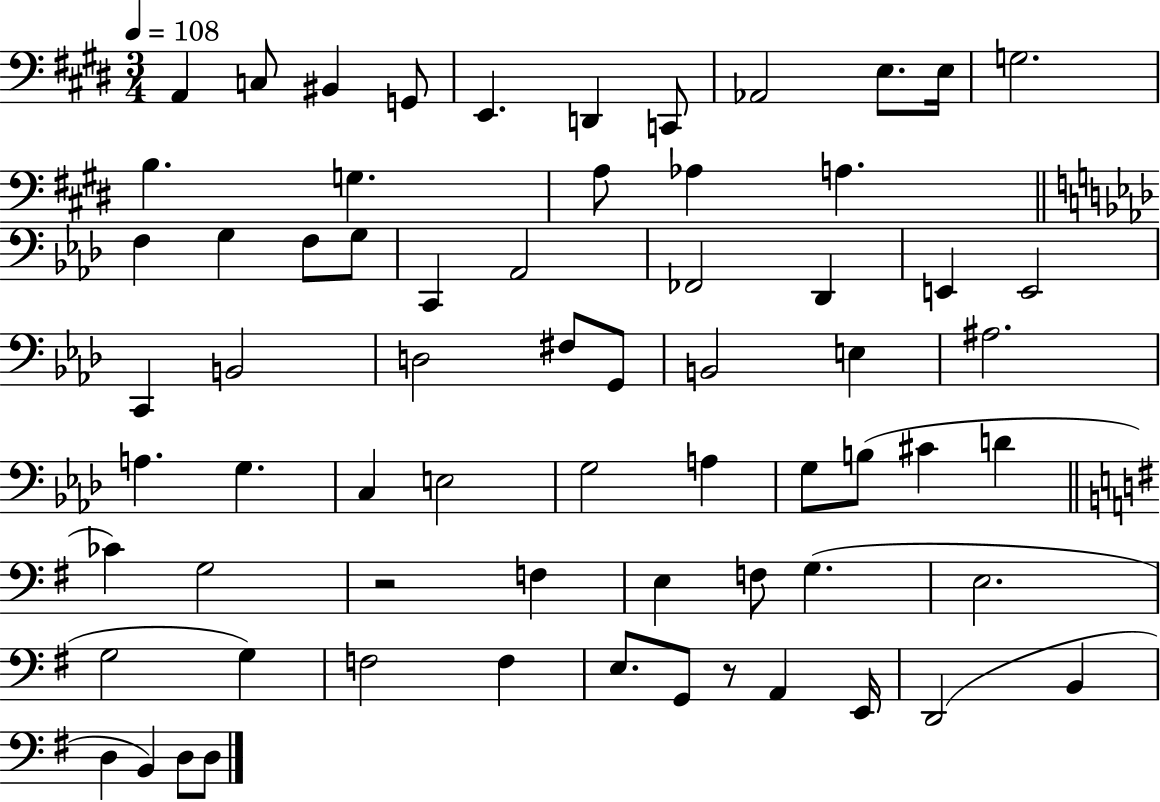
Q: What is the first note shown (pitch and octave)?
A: A2